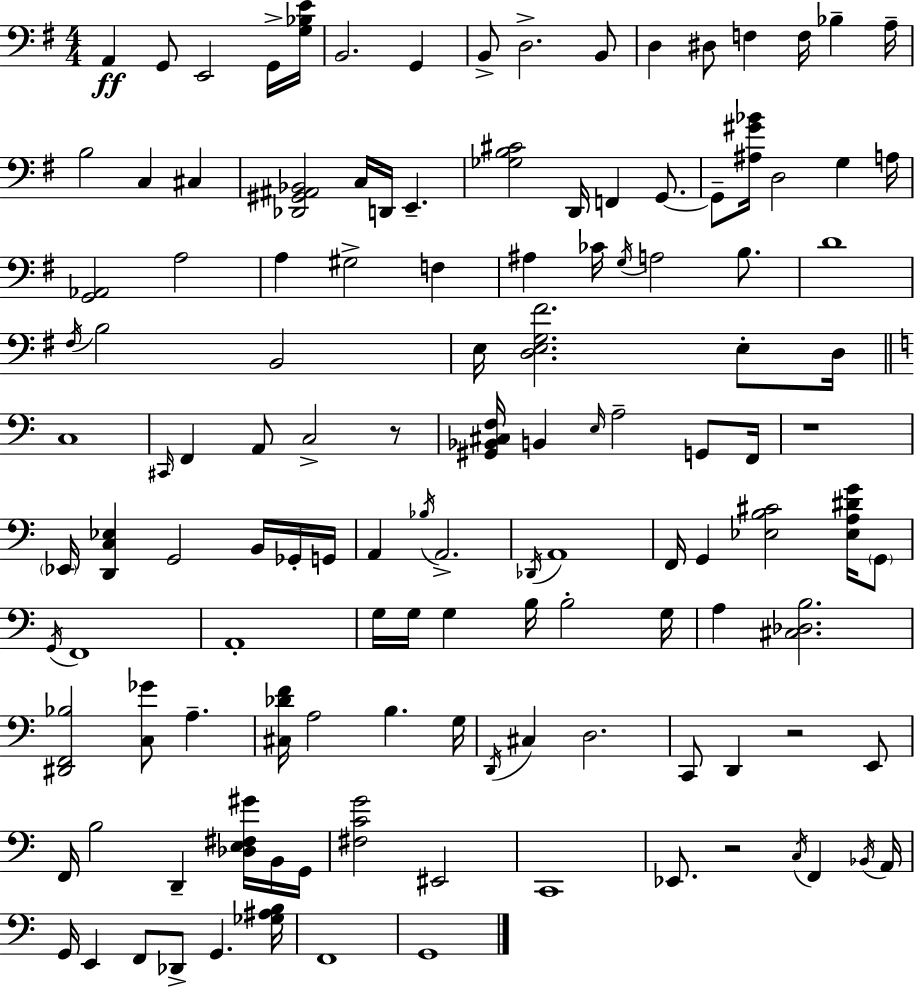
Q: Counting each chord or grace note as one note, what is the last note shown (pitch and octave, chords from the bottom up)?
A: G2